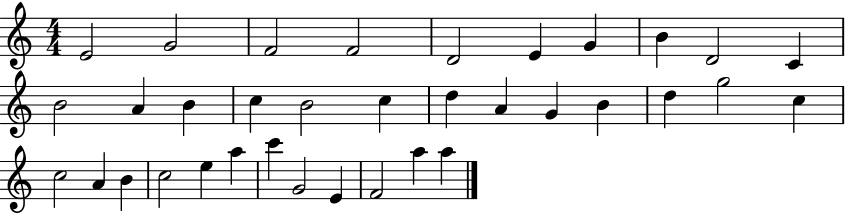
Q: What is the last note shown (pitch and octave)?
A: A5